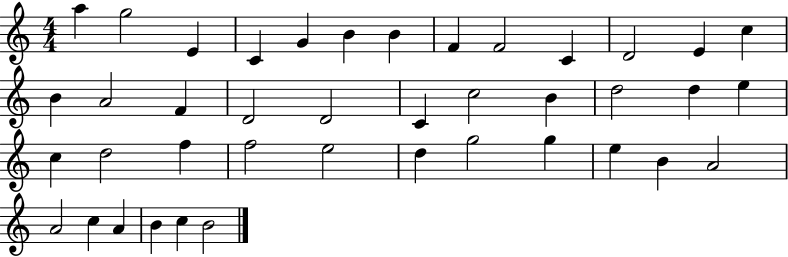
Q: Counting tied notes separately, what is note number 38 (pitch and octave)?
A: A4